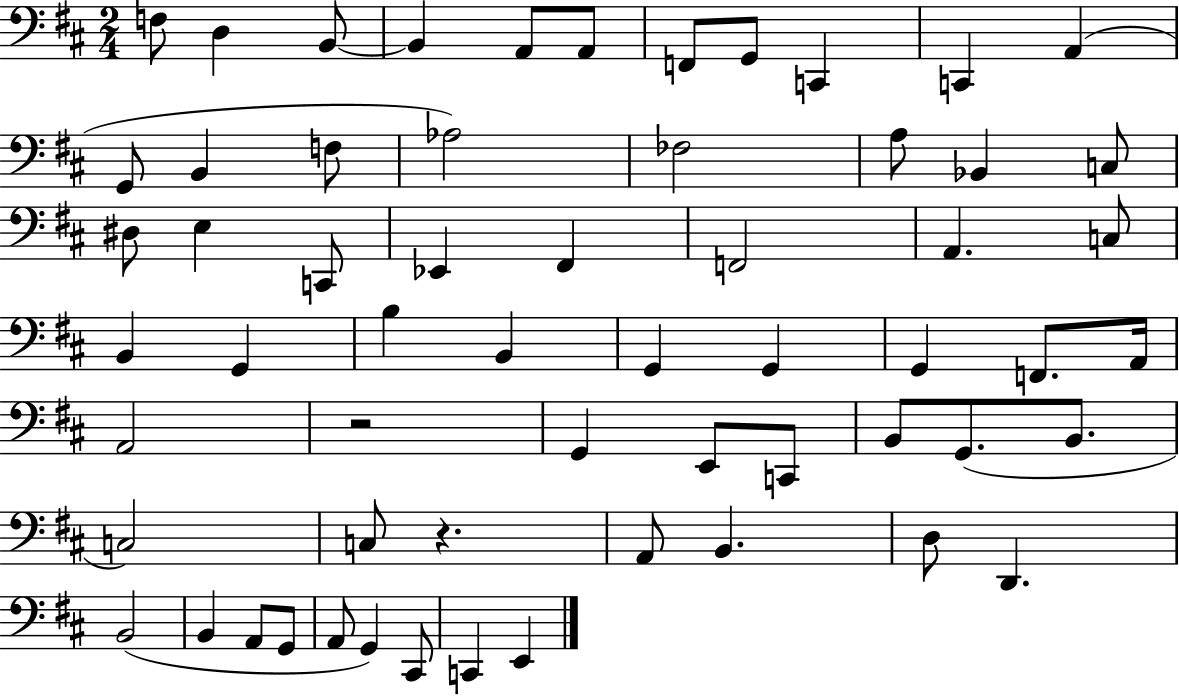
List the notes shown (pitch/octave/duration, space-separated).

F3/e D3/q B2/e B2/q A2/e A2/e F2/e G2/e C2/q C2/q A2/q G2/e B2/q F3/e Ab3/h Fb3/h A3/e Bb2/q C3/e D#3/e E3/q C2/e Eb2/q F#2/q F2/h A2/q. C3/e B2/q G2/q B3/q B2/q G2/q G2/q G2/q F2/e. A2/s A2/h R/h G2/q E2/e C2/e B2/e G2/e. B2/e. C3/h C3/e R/q. A2/e B2/q. D3/e D2/q. B2/h B2/q A2/e G2/e A2/e G2/q C#2/e C2/q E2/q